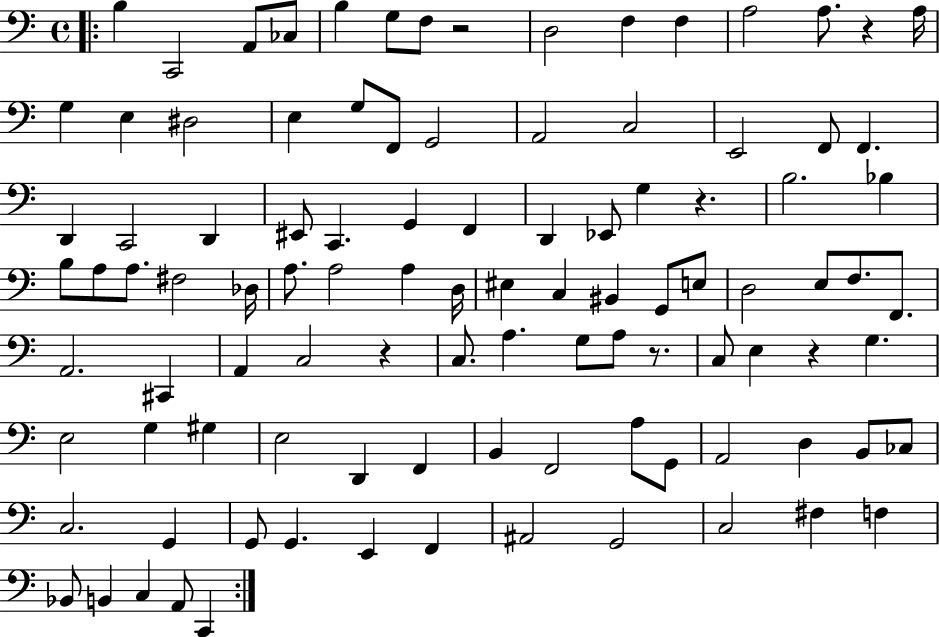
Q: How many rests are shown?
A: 6